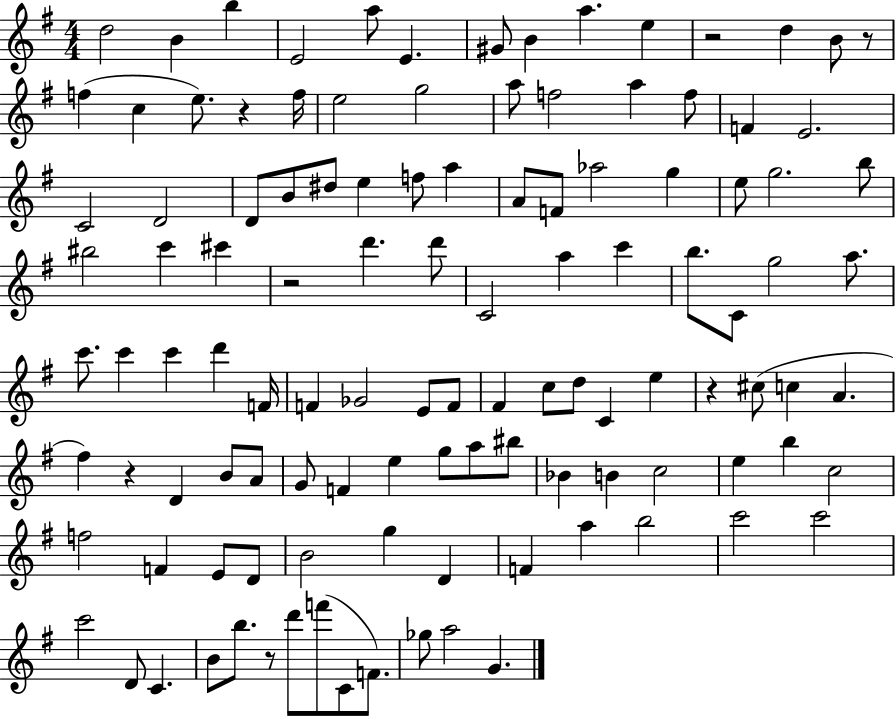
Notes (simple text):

D5/h B4/q B5/q E4/h A5/e E4/q. G#4/e B4/q A5/q. E5/q R/h D5/q B4/e R/e F5/q C5/q E5/e. R/q F5/s E5/h G5/h A5/e F5/h A5/q F5/e F4/q E4/h. C4/h D4/h D4/e B4/e D#5/e E5/q F5/e A5/q A4/e F4/e Ab5/h G5/q E5/e G5/h. B5/e B#5/h C6/q C#6/q R/h D6/q. D6/e C4/h A5/q C6/q B5/e. C4/e G5/h A5/e. C6/e. C6/q C6/q D6/q F4/s F4/q Gb4/h E4/e F4/e F#4/q C5/e D5/e C4/q E5/q R/q C#5/e C5/q A4/q. F#5/q R/q D4/q B4/e A4/e G4/e F4/q E5/q G5/e A5/e B#5/e Bb4/q B4/q C5/h E5/q B5/q C5/h F5/h F4/q E4/e D4/e B4/h G5/q D4/q F4/q A5/q B5/h C6/h C6/h C6/h D4/e C4/q. B4/e B5/e. R/e D6/e F6/e C4/e F4/e. Gb5/e A5/h G4/q.